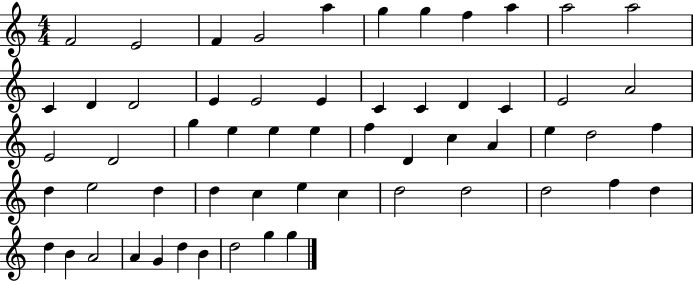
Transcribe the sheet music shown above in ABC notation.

X:1
T:
M:4/4
L:1/8
K:C
F4 E4 | F2 G4 a2 | g2 g2 f2 a2 | a4 a4 |
C2 D2 D4 | E2 E4 E2 | C2 C2 D2 C2 | E4 A4 |
E4 D4 | g2 e2 e2 e2 | f2 D2 c2 A2 | e2 d4 f2 |
d2 e4 d2 | d2 c2 e2 c2 | d4 d4 | d4 f2 d2 |
d2 B2 A4 | A2 G2 d2 B2 | d4 g2 g2 |]